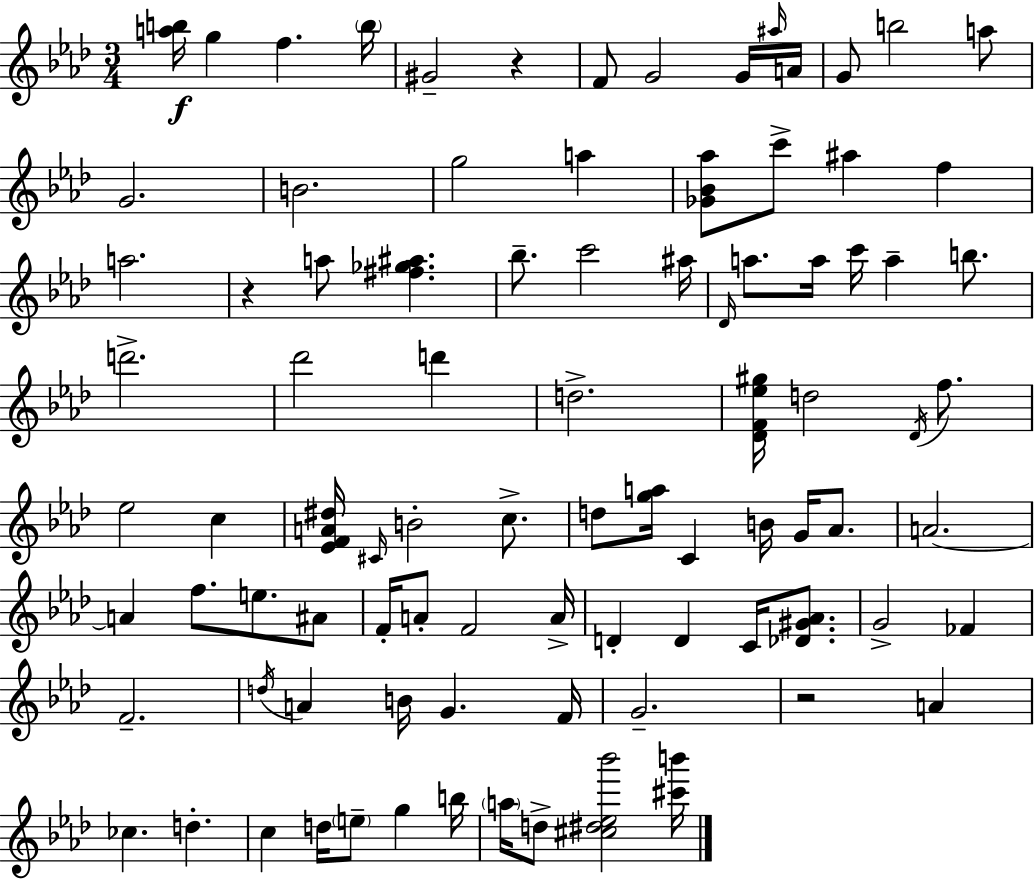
{
  \clef treble
  \numericTimeSignature
  \time 3/4
  \key aes \major
  <a'' b''>16\f g''4 f''4. \parenthesize b''16 | gis'2-- r4 | f'8 g'2 g'16 \grace { ais''16 } a'16 | g'8 b''2 a''8 | \break g'2. | b'2. | g''2 a''4 | <ges' bes' aes''>8 c'''8-> ais''4 f''4 | \break a''2. | r4 a''8 <fis'' ges'' ais''>4. | bes''8.-- c'''2 ais''16 | \grace { des'16 } a''8. a''16 c'''16 a''4-- b''8. | \break d'''2.-> | des'''2 d'''4 | d''2.-> | <des' f' ees'' gis''>16 d''2 \acciaccatura { des'16 } f''8. | \break ees''2 c''4 | <ees' f' a' dis''>16 \grace { cis'16 } b'2-. c''8.-> | d''8 <g'' a''>16 c'4 b'16 g'16 aes'8. | a'2.~ | \break a'4 f''8. e''8. ais'8 | f'16-. a'8-. f'2 a'16-> | d'4-. d'4 c'16 <des' gis' aes'>8. | g'2-> fes'4 | \break f'2.-- | \acciaccatura { d''16 } a'4 b'16 g'4. f'16 | g'2.-- | r2 a'4 | \break ces''4. d''4.-. | c''4 d''16 \parenthesize e''8-- g''4 b''16 | \parenthesize a''16 d''8-> <cis'' dis'' ees'' bes'''>2 <cis''' b'''>16 | \bar "|."
}